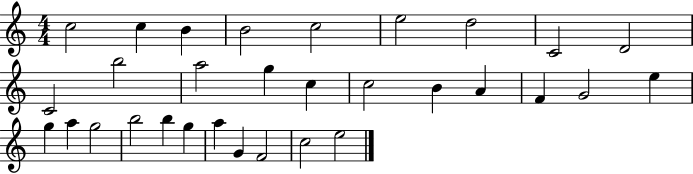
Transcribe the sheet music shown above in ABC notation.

X:1
T:
M:4/4
L:1/8
K:C
c4 c2 B2 | B4 c4 | e4 d4 | C4 D4 |
C4 b4 | a4 g2 c2 | c4 B2 A2 | F2 G4 e2 |
g2 a2 g4 | b4 b2 g2 | a2 G2 F4 | c4 e4 |]